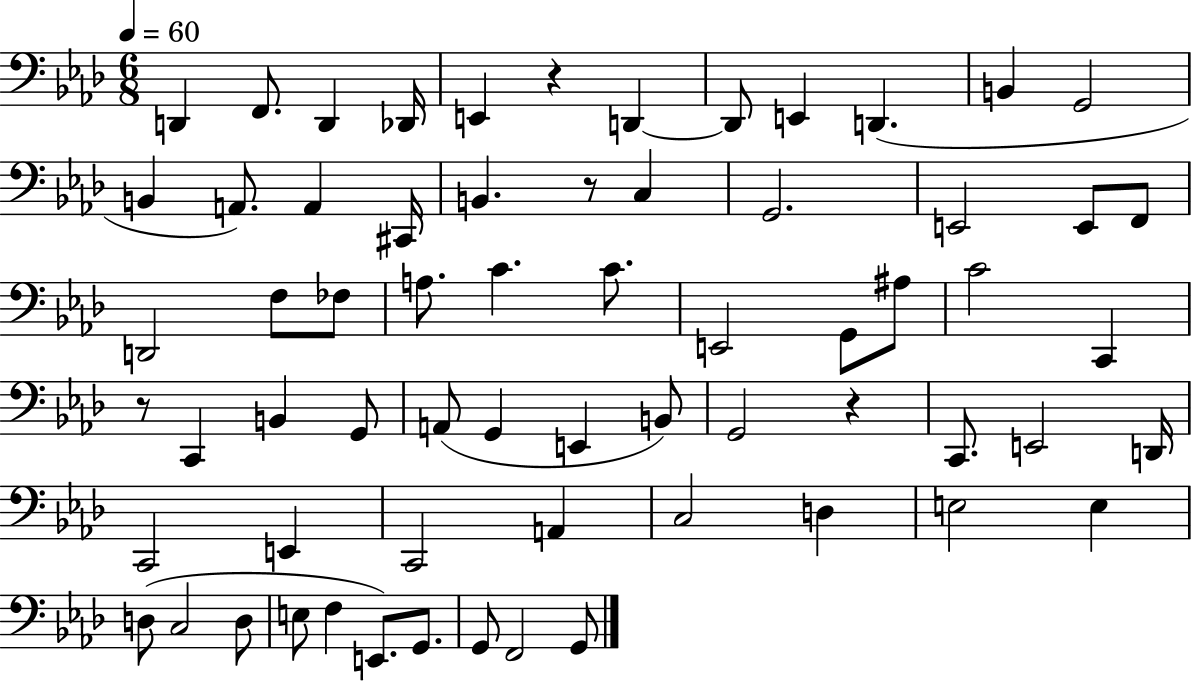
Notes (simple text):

D2/q F2/e. D2/q Db2/s E2/q R/q D2/q D2/e E2/q D2/q. B2/q G2/h B2/q A2/e. A2/q C#2/s B2/q. R/e C3/q G2/h. E2/h E2/e F2/e D2/h F3/e Fb3/e A3/e. C4/q. C4/e. E2/h G2/e A#3/e C4/h C2/q R/e C2/q B2/q G2/e A2/e G2/q E2/q B2/e G2/h R/q C2/e. E2/h D2/s C2/h E2/q C2/h A2/q C3/h D3/q E3/h E3/q D3/e C3/h D3/e E3/e F3/q E2/e. G2/e. G2/e F2/h G2/e